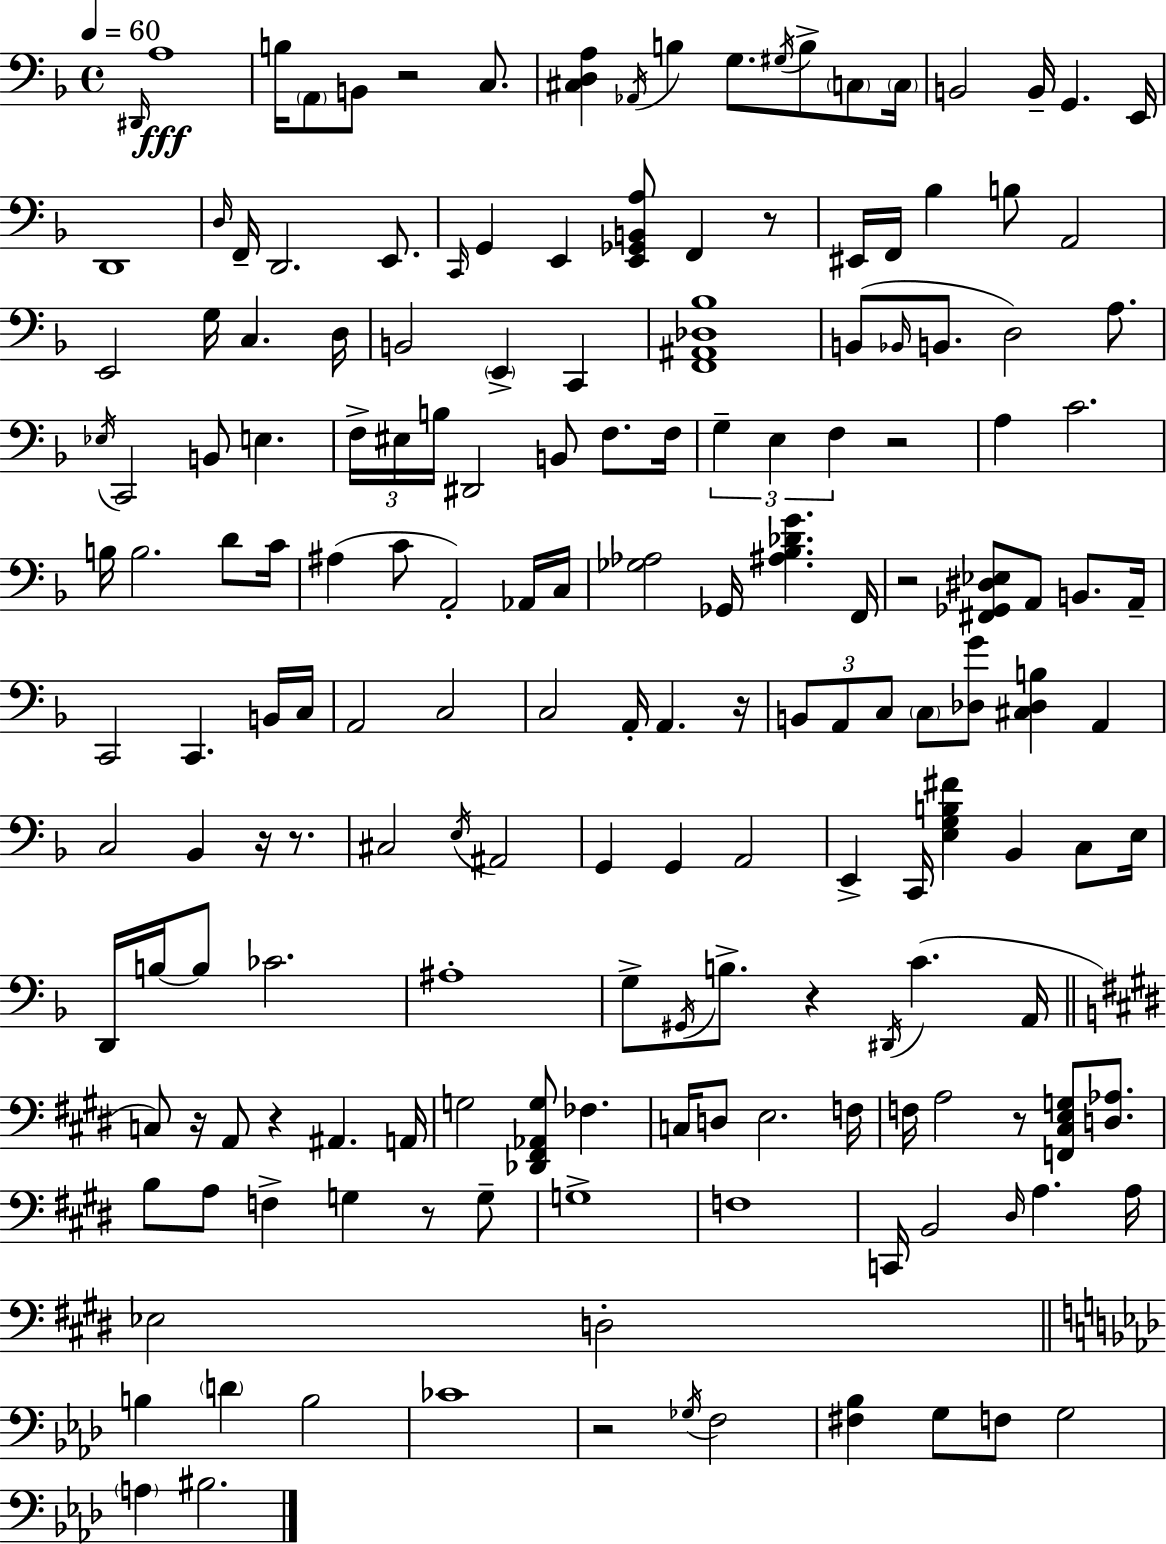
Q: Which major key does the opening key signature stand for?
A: F major